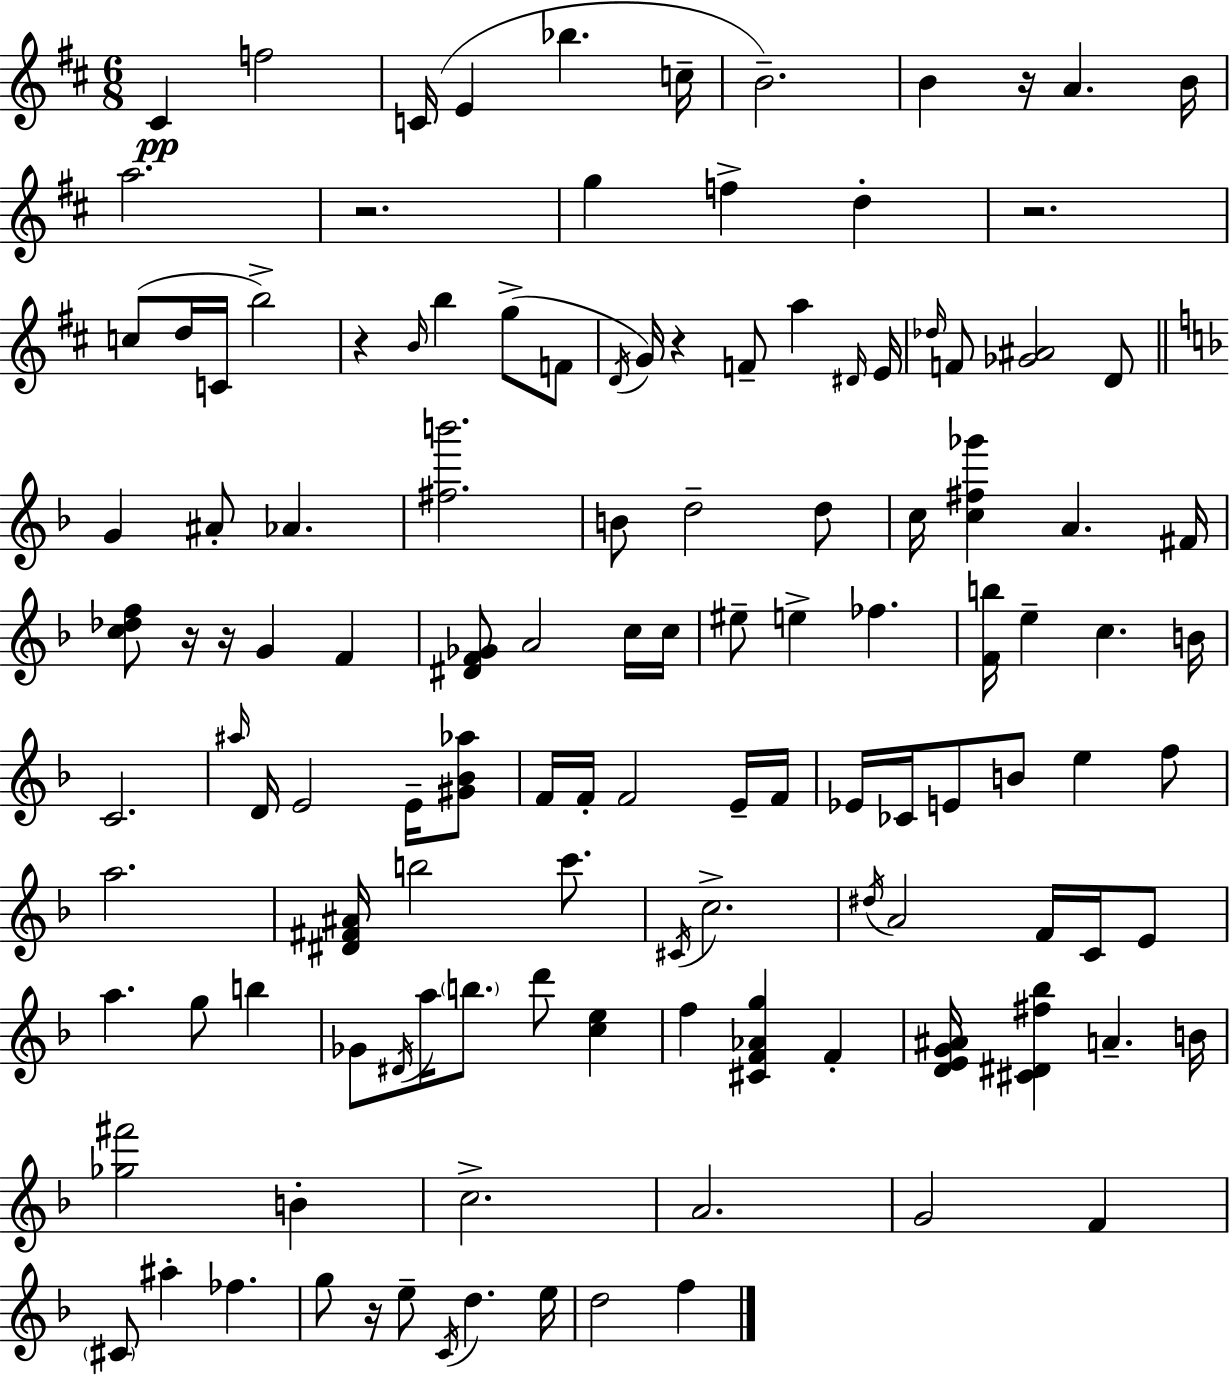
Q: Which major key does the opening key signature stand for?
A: D major